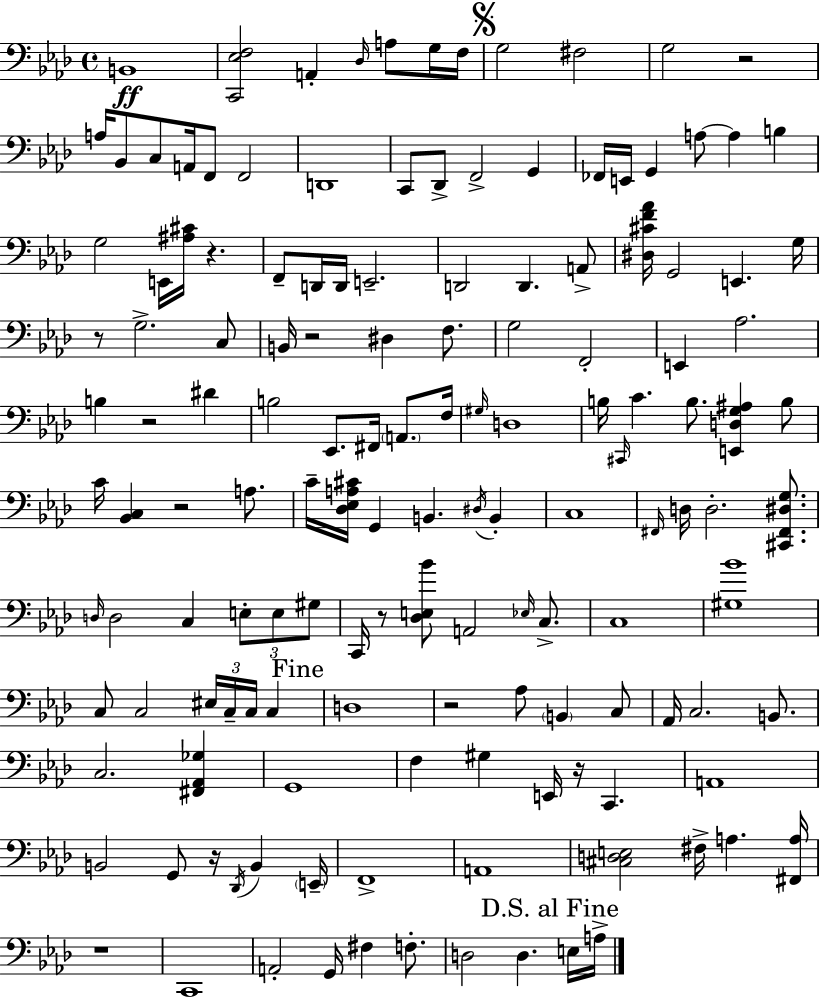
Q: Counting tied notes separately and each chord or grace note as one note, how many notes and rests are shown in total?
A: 144